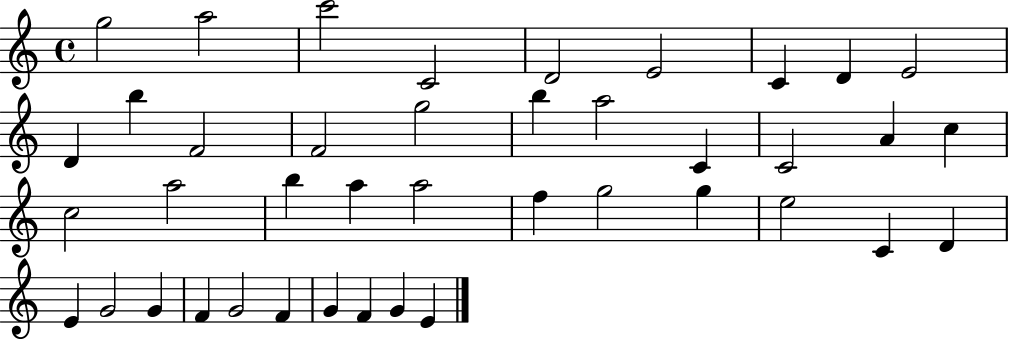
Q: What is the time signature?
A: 4/4